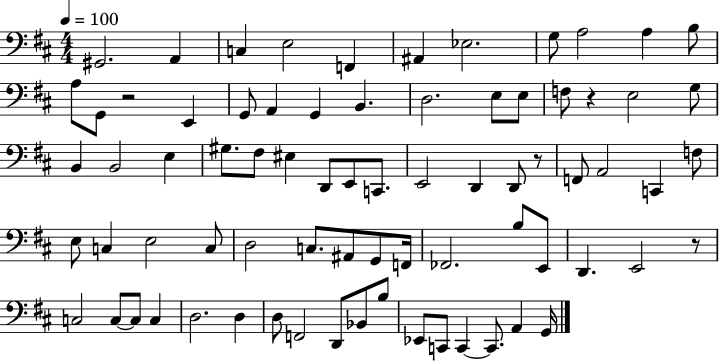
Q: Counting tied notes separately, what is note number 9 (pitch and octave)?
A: A3